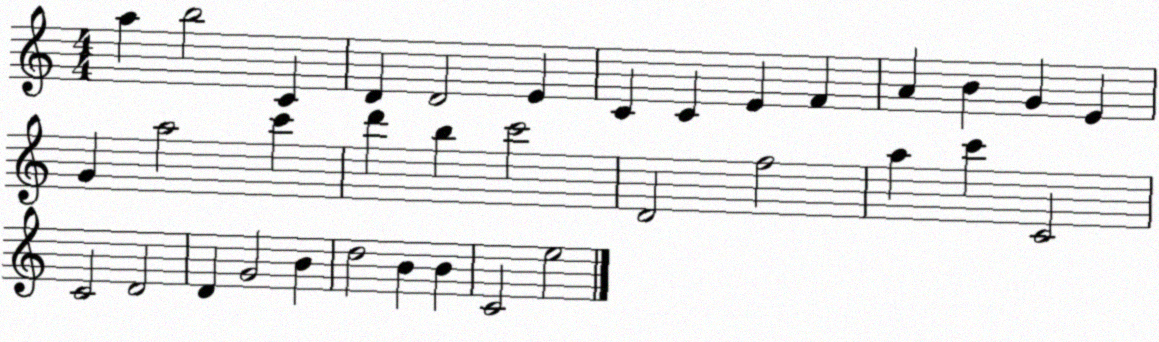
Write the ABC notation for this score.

X:1
T:
M:4/4
L:1/8
K:C
a2 b4 C2 | D2 D4 E2 | C2 C2 E2 F2 | A2 B2 G2 E2 |
G2 a4 c'2 | d'2 b2 c'4 | D4 f4 | a2 c'2 C4 |
C4 D4 | D2 G4 B2 | d4 B2 B2 | C4 e4 |]